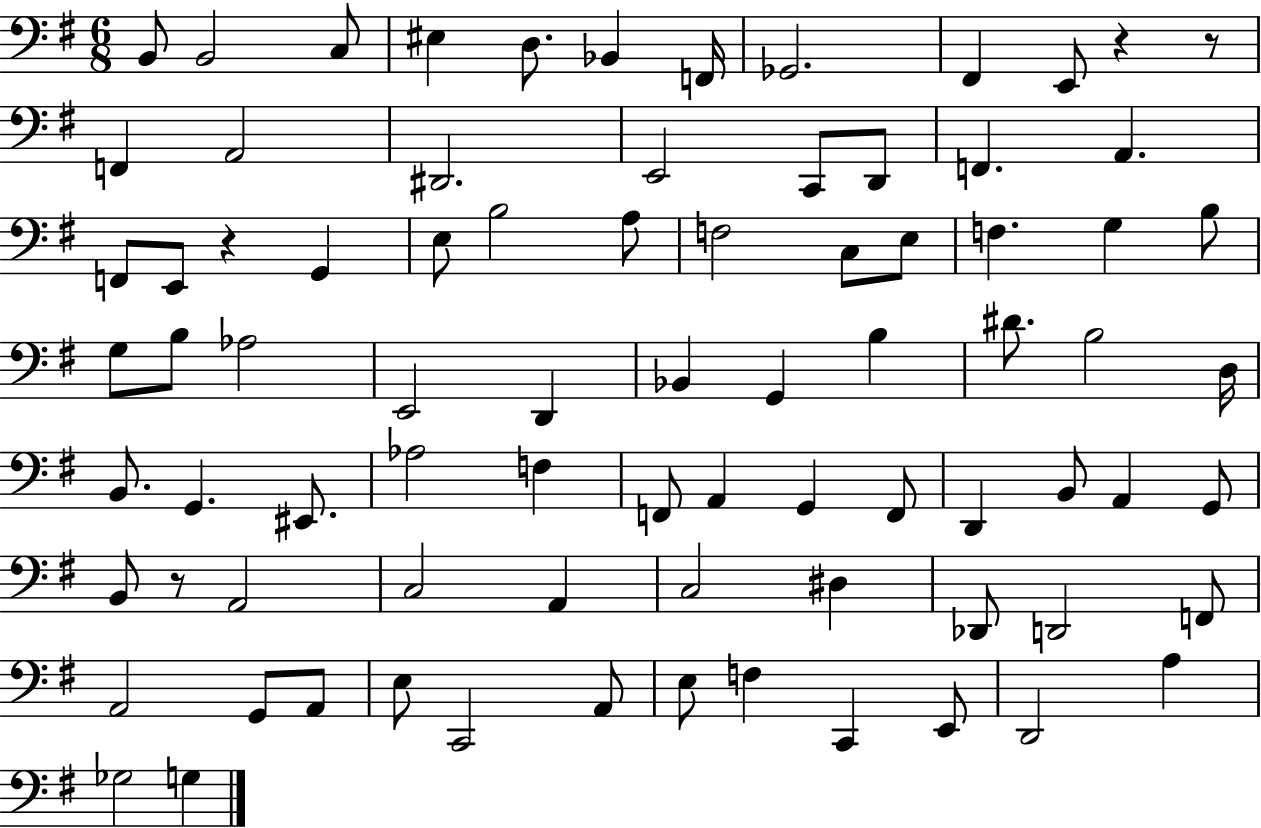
B2/e B2/h C3/e E#3/q D3/e. Bb2/q F2/s Gb2/h. F#2/q E2/e R/q R/e F2/q A2/h D#2/h. E2/h C2/e D2/e F2/q. A2/q. F2/e E2/e R/q G2/q E3/e B3/h A3/e F3/h C3/e E3/e F3/q. G3/q B3/e G3/e B3/e Ab3/h E2/h D2/q Bb2/q G2/q B3/q D#4/e. B3/h D3/s B2/e. G2/q. E#2/e. Ab3/h F3/q F2/e A2/q G2/q F2/e D2/q B2/e A2/q G2/e B2/e R/e A2/h C3/h A2/q C3/h D#3/q Db2/e D2/h F2/e A2/h G2/e A2/e E3/e C2/h A2/e E3/e F3/q C2/q E2/e D2/h A3/q Gb3/h G3/q